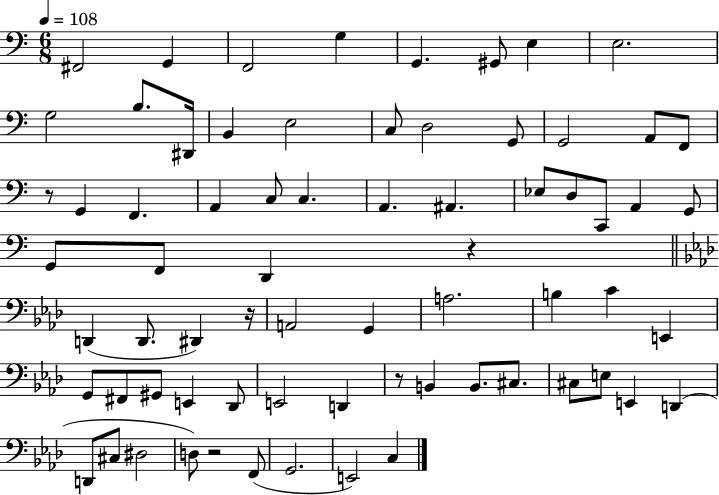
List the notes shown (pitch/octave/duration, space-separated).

F#2/h G2/q F2/h G3/q G2/q. G#2/e E3/q E3/h. G3/h B3/e. D#2/s B2/q E3/h C3/e D3/h G2/e G2/h A2/e F2/e R/e G2/q F2/q. A2/q C3/e C3/q. A2/q. A#2/q. Eb3/e D3/e C2/e A2/q G2/e G2/e F2/e D2/q R/q D2/q D2/e. D#2/q R/s A2/h G2/q A3/h. B3/q C4/q E2/q G2/e F#2/e G#2/e E2/q Db2/e E2/h D2/q R/e B2/q B2/e. C#3/e. C#3/e E3/e E2/q D2/q D2/e C#3/e D#3/h D3/e R/h F2/e G2/h. E2/h C3/q